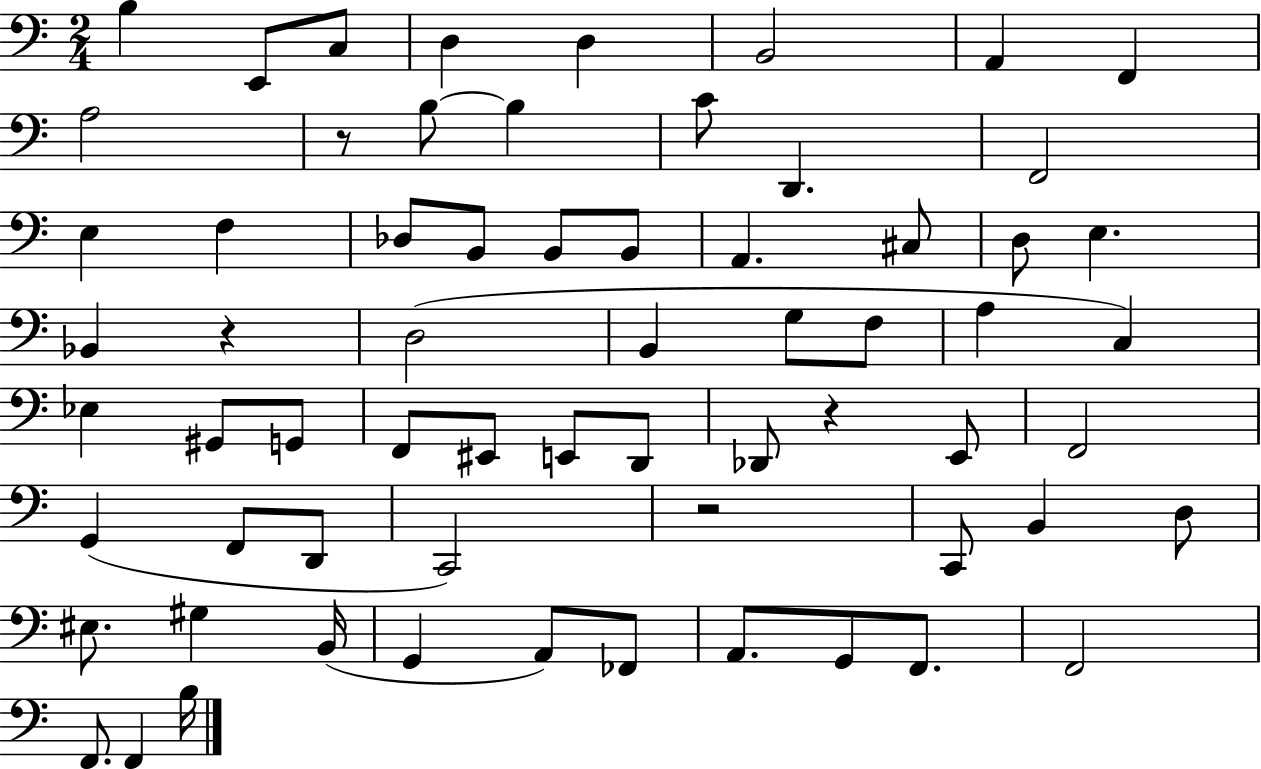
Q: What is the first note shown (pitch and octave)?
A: B3